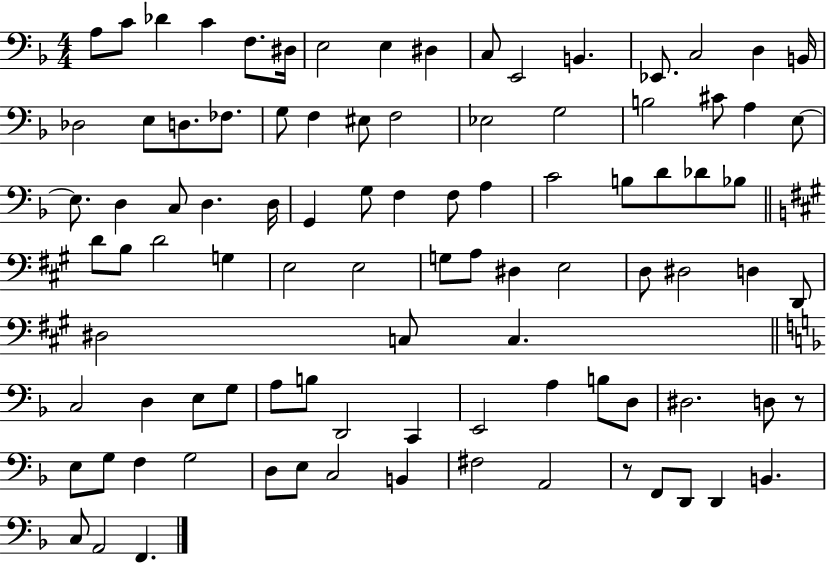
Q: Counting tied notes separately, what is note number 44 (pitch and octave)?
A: Db4